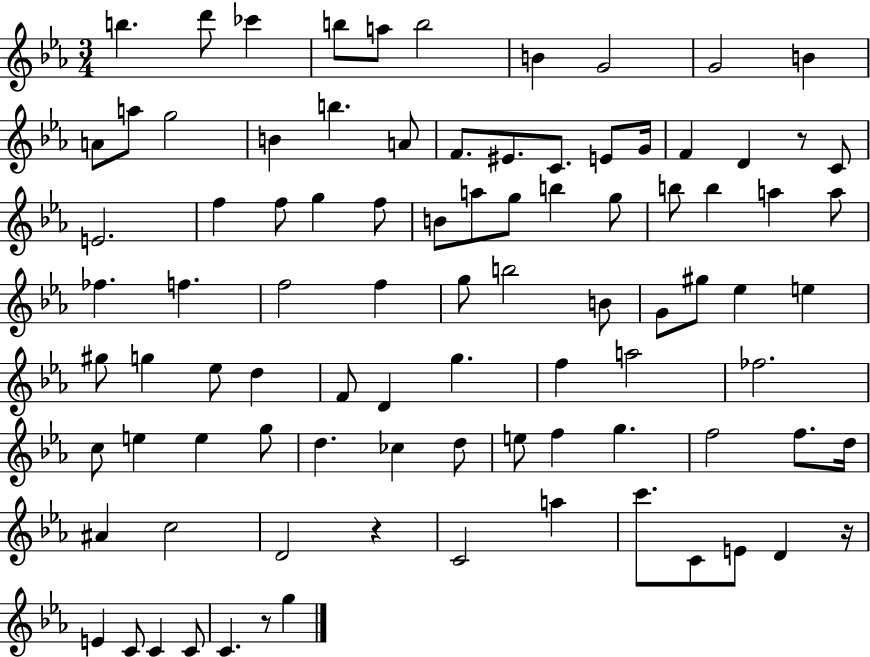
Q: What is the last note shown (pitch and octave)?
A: G5